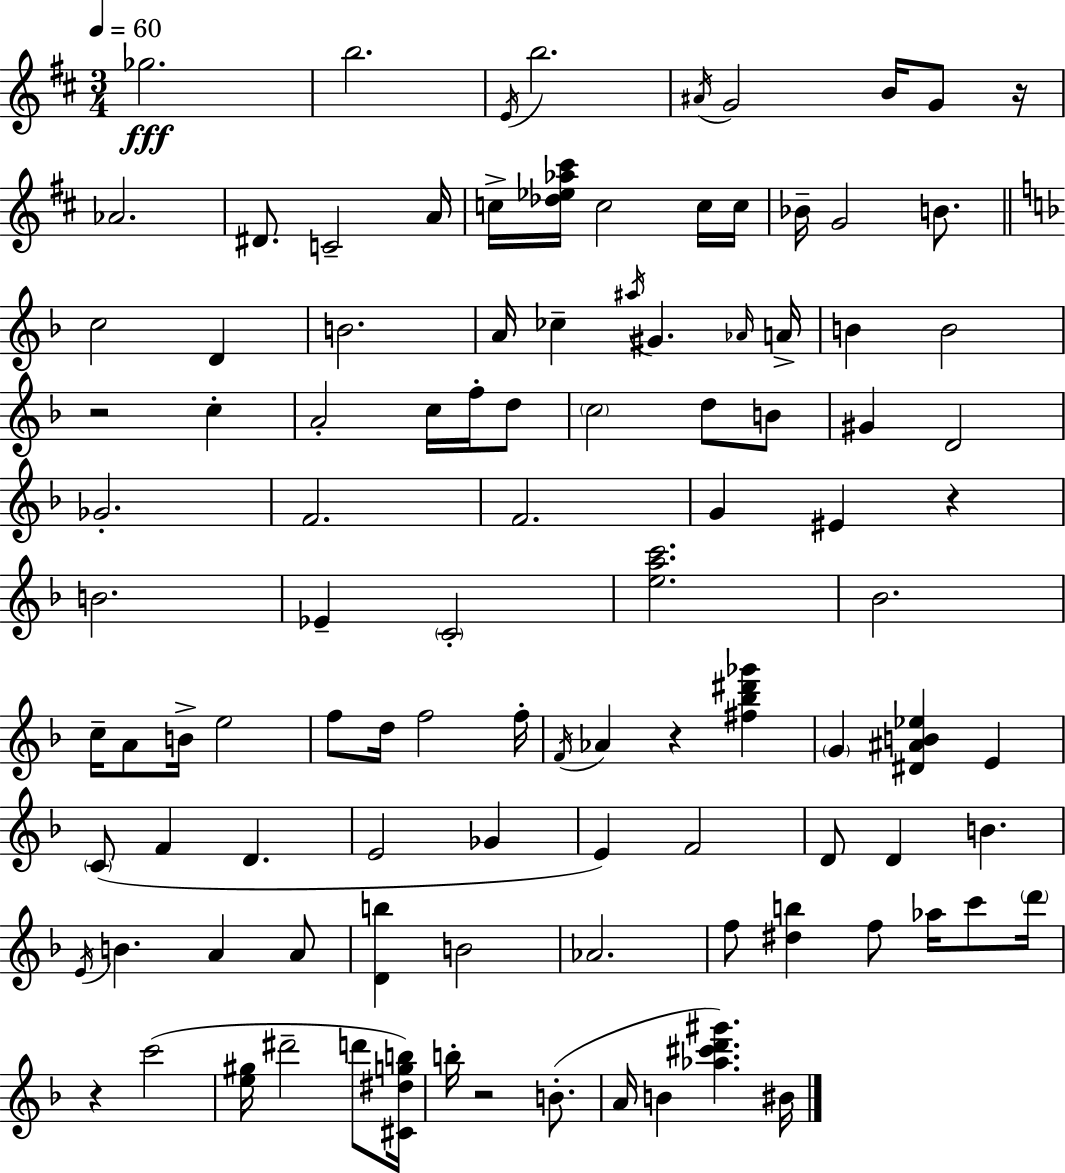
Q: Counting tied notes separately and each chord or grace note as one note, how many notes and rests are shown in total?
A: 105